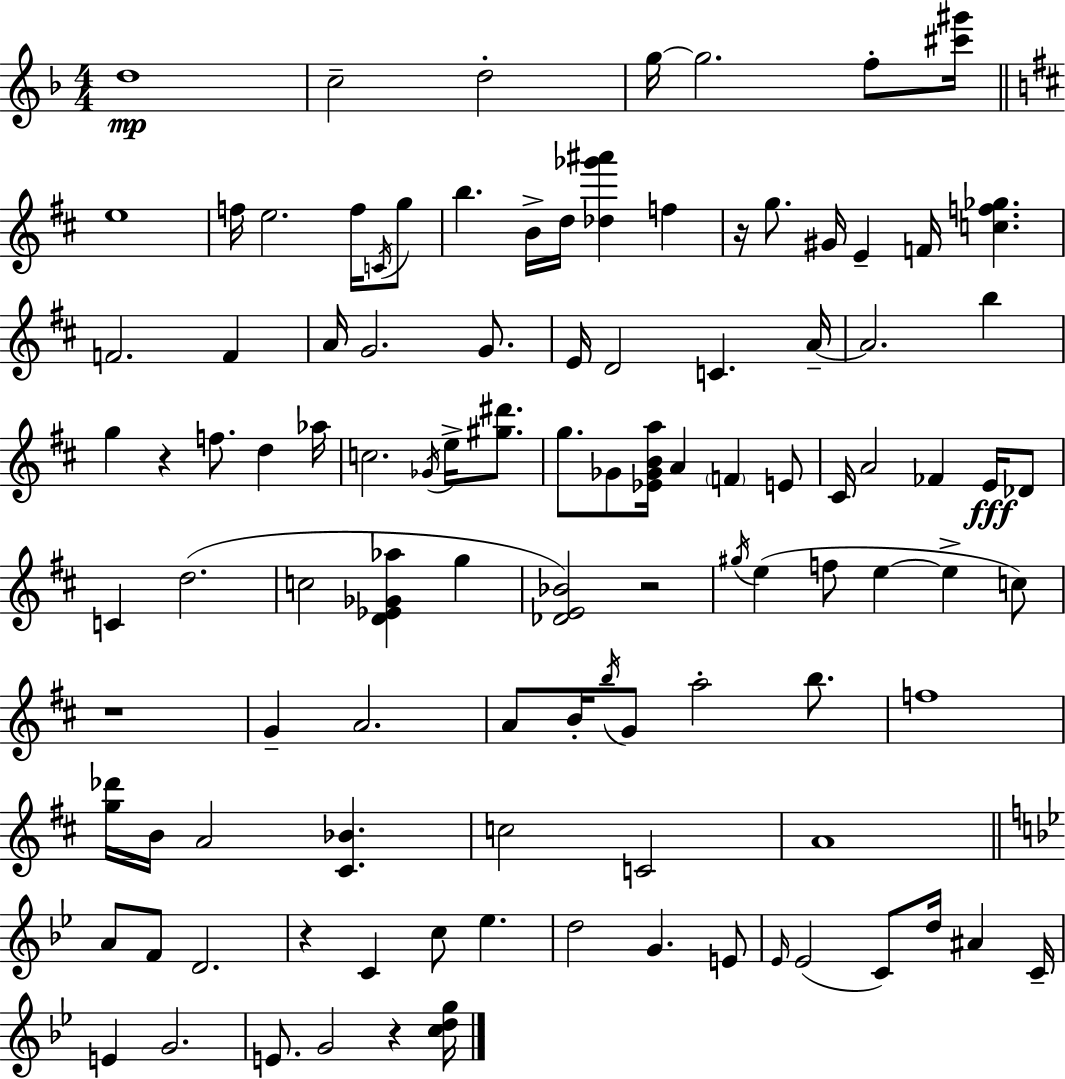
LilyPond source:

{
  \clef treble
  \numericTimeSignature
  \time 4/4
  \key d \minor
  d''1\mp | c''2-- d''2-. | g''16~ g''2. f''8-. <cis''' gis'''>16 | \bar "||" \break \key d \major e''1 | f''16 e''2. f''16 \acciaccatura { c'16 } g''8 | b''4. b'16-> d''16 <des'' ges''' ais'''>4 f''4 | r16 g''8. gis'16 e'4-- f'16 <c'' f'' ges''>4. | \break f'2. f'4 | a'16 g'2. g'8. | e'16 d'2 c'4. a'16--~ | a'2. b''4 | \break g''4 r4 f''8. d''4 aes''16 | c''2. \acciaccatura { ges'16 } e''16-> <gis'' dis'''>8. | g''8. ges'8 <ees' ges' b' a''>16 a'4 \parenthesize f'4 e'8 | cis'16 a'2 fes'4 e'16\fff des'8 | \break c'4 d''2.( | c''2 <d' ees' ges' aes''>4 g''4 | <des' e' bes'>2) r2 | \acciaccatura { gis''16 } e''4( f''8 e''4~ e''4-> c''8) | \break r1 | g'4-- a'2. | a'8 b'16-. \acciaccatura { b''16 } g'8 a''2-. b''8. | f''1 | \break <g'' des'''>16 b'16 a'2 <cis' bes'>4. | c''2 c'2 | a'1 | \bar "||" \break \key g \minor a'8 f'8 d'2. | r4 c'4 c''8 ees''4. | d''2 g'4. e'8 | \grace { ees'16 }( ees'2 c'8) d''16 ais'4 c'16-- | \break e'4 g'2. | e'8. g'2 r4 <c'' d'' g''>16 | \bar "|."
}